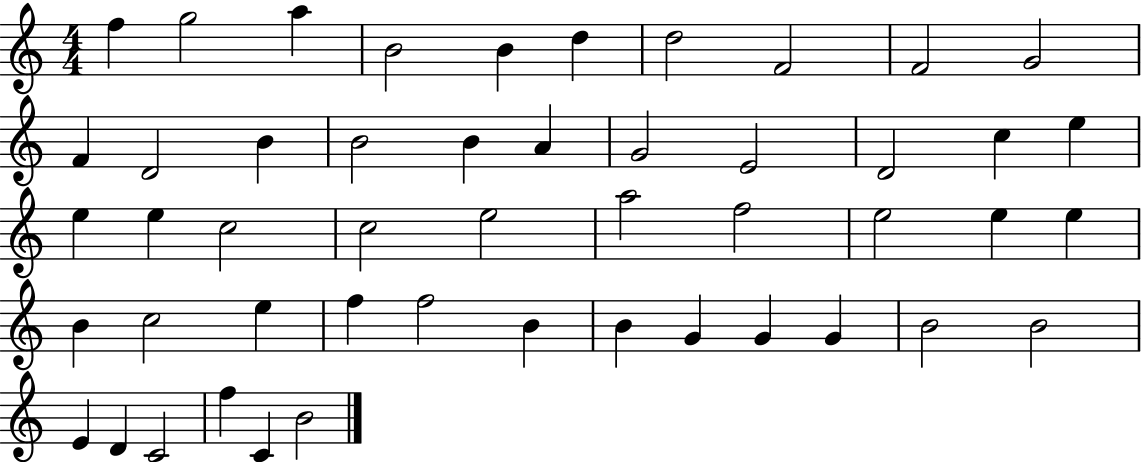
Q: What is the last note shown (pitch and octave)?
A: B4